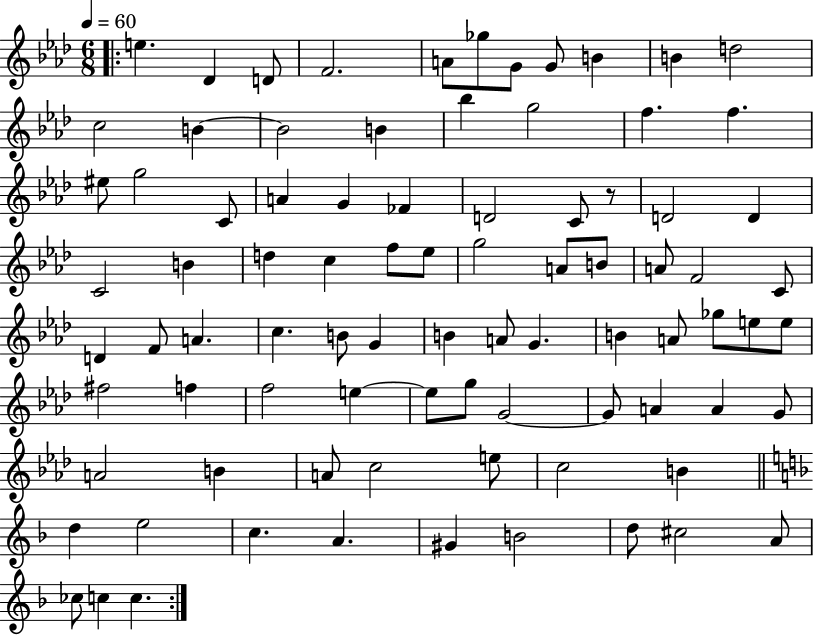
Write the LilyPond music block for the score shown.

{
  \clef treble
  \numericTimeSignature
  \time 6/8
  \key aes \major
  \tempo 4 = 60
  \repeat volta 2 { \bar ".|:" e''4. des'4 d'8 | f'2. | a'8 ges''8 g'8 g'8 b'4 | b'4 d''2 | \break c''2 b'4~ | b'2 b'4 | bes''4 g''2 | f''4. f''4. | \break eis''8 g''2 c'8 | a'4 g'4 fes'4 | d'2 c'8 r8 | d'2 d'4 | \break c'2 b'4 | d''4 c''4 f''8 ees''8 | g''2 a'8 b'8 | a'8 f'2 c'8 | \break d'4 f'8 a'4. | c''4. b'8 g'4 | b'4 a'8 g'4. | b'4 a'8 ges''8 e''8 e''8 | \break fis''2 f''4 | f''2 e''4~ | e''8 g''8 g'2~ | g'8 a'4 a'4 g'8 | \break a'2 b'4 | a'8 c''2 e''8 | c''2 b'4 | \bar "||" \break \key f \major d''4 e''2 | c''4. a'4. | gis'4 b'2 | d''8 cis''2 a'8 | \break ces''8 c''4 c''4. | }
}